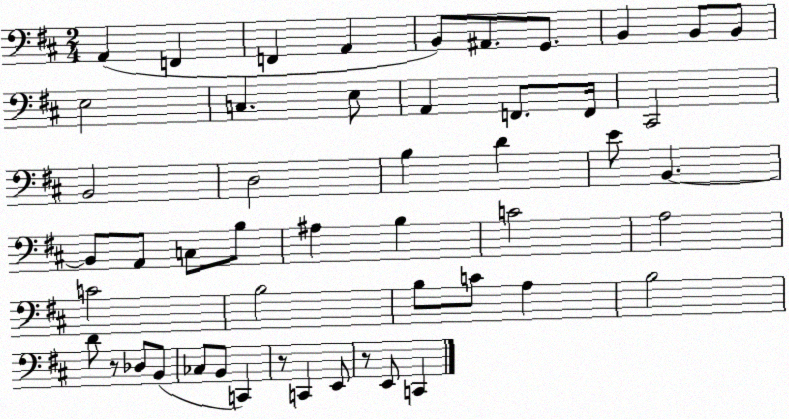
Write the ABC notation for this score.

X:1
T:
M:2/4
L:1/8
K:D clef=bass
(A,,2 =F,,2 | =F,,2 A,,2 | B,,) ^A,,3/2 G,,3/2 | B,,2 B,, B,, |
E,4 | =C,3 E, | A,,2 =F,,3/2 =F,,/2 | C,,4 |
B,,4 | D,4 | B,2 D2 | E B,,3- |
B,, A,, =C, B, | ^A,2 B,2 | =C4 | A,4 |
=C4 | B,4 | B, =C A,2 | B,4 |
D z _D, (B,, | _C, B,, =C,,2) | z =C,,2 E,, | z E,, =C,,2 |]